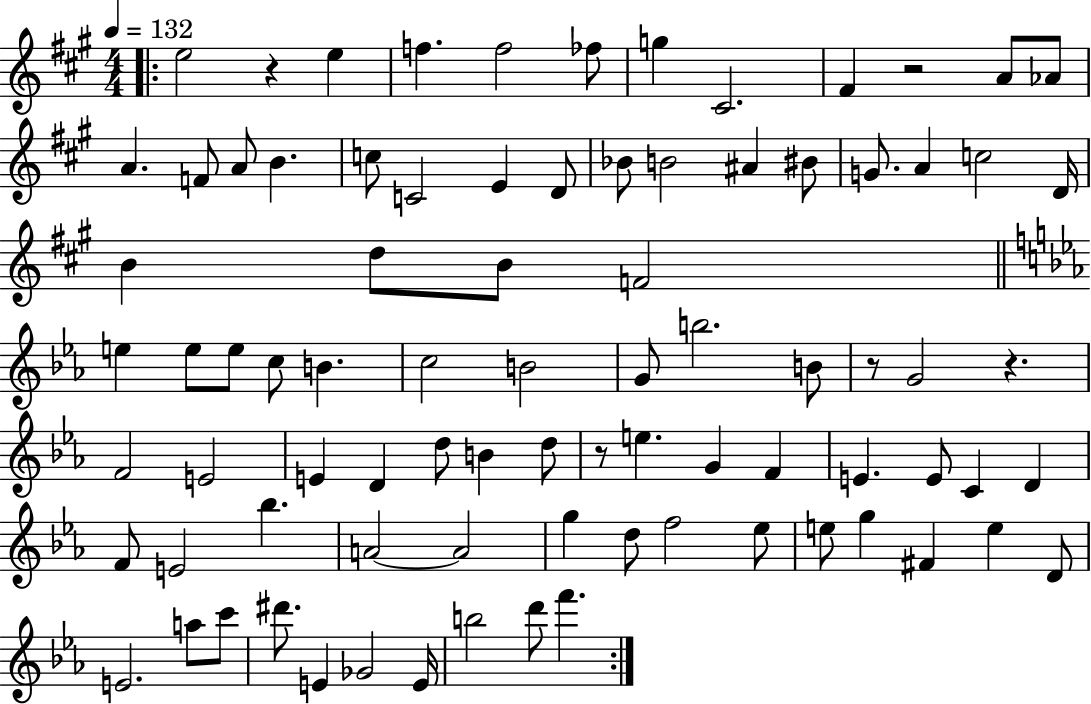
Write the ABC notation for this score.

X:1
T:
M:4/4
L:1/8
Q:1/4=132
K:A
|: e4 z2 e2 | =f3 =f4 _f | =g2 C6 | F2 z4 A _A |
A3 =F A B3 | =c =C4 E2 D | _B =B4 ^A2 ^B | =G3/2 A2 =c4 D/2 |
B2 d B =F4 ||
K:Eb
=e2 =e =e c =B3 | c4 =B4 | G =b6 =B | z G4 z3 |
F4 =E4 | =E2 D2 d =B2 d | z =e3 G2 F2 | =E3 =E C2 D2 |
F =E4 b3 | =A4- =A4 | g2 d f4 e | =e g2 ^F2 =e2 D |
=E6 =a c' | ^d'3/2 =E2 _G4 =E/2 | =b4 d' f'3 :|